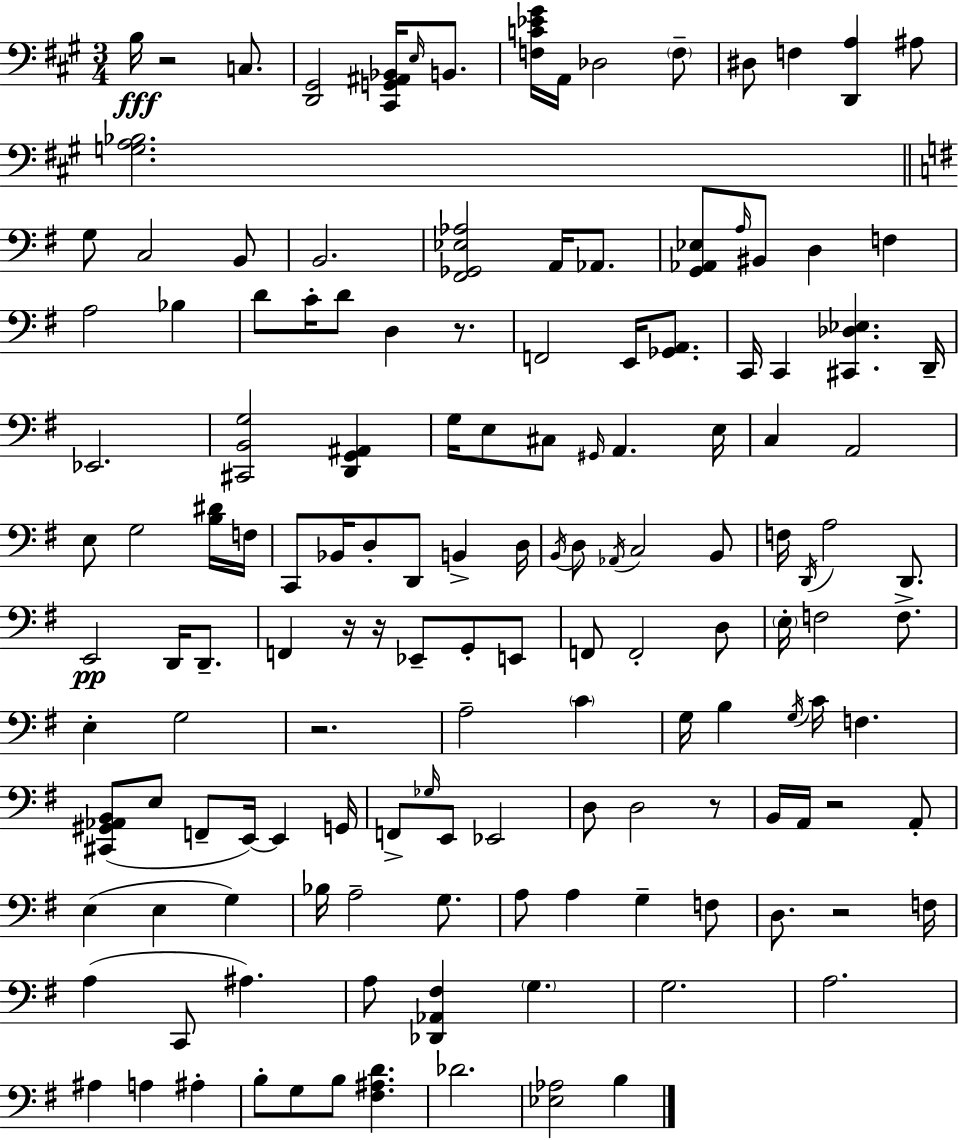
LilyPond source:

{
  \clef bass
  \numericTimeSignature
  \time 3/4
  \key a \major
  b16\fff r2 c8. | <d, gis,>2 <cis, g, ais, bes,>16 \grace { e16 } b,8. | <f c' ees' gis'>16 a,16 des2 \parenthesize f8-- | dis8 f4 <d, a>4 ais8 | \break <g a bes>2. | \bar "||" \break \key e \minor g8 c2 b,8 | b,2. | <fis, ges, ees aes>2 a,16 aes,8. | <g, aes, ees>8 \grace { a16 } bis,8 d4 f4 | \break a2 bes4 | d'8 c'16-. d'8 d4 r8. | f,2 e,16 <ges, a,>8. | c,16 c,4 <cis, des ees>4. d,16-- | \break ees,2. | <cis, b, g>2 <d, g, ais,>4 | g16 e8 cis8 \grace { gis,16 } a,4. e16 | c4 a,2 | \break e8 g2 <b dis'>16 f16 | c,8 bes,16 d8-. d,8 b,4-> d16 | \acciaccatura { b,16 } d8 \acciaccatura { aes,16 } c2 b,8 | f16 \acciaccatura { d,16 } a2 d,8. | \break e,2\pp d,16 d,8.-- | f,4 r16 r16 ees,8-- g,8-. e,8 | f,8 f,2-. d8 | \parenthesize e16-. f2 f8.-> | \break e4-. g2 | r2. | a2-- \parenthesize c'4 | g16 b4 \acciaccatura { g16 } c'16 f4. | \break <cis, gis, aes, b,>8( e8 f,8-- e,16~) e,4 g,16 | f,8-> \grace { ges16 } e,8 ees,2 | d8 d2 r8 | b,16 a,16 r2 a,8-. | \break e4( e4 g4) | bes16 a2-- g8. | a8 a4 g4-- f8 | d8. r2 f16 | \break a4( c,8 ais4.) | a8 <des, aes, fis>4 \parenthesize g4. | g2. | a2. | \break ais4 a4 ais4-. | b8-. g8 b8 <fis ais d'>4. | des'2. | <ees aes>2 b4 | \break \bar "|."
}